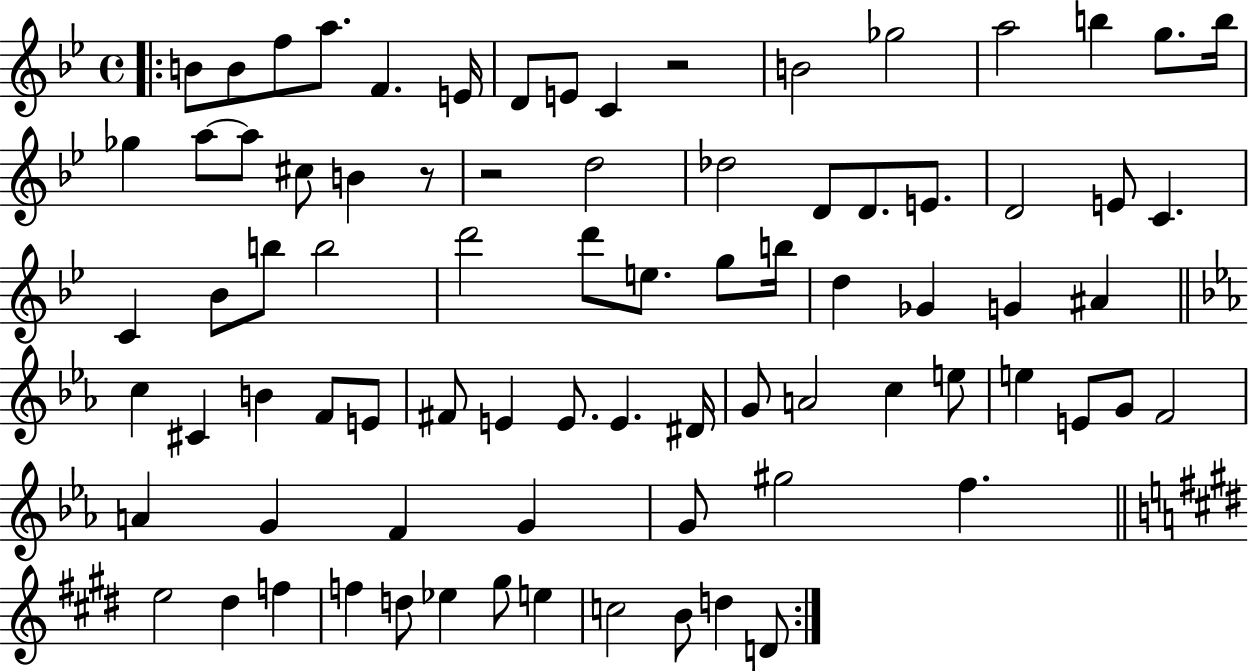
{
  \clef treble
  \time 4/4
  \defaultTimeSignature
  \key bes \major
  \repeat volta 2 { \bar ".|:" b'8 b'8 f''8 a''8. f'4. e'16 | d'8 e'8 c'4 r2 | b'2 ges''2 | a''2 b''4 g''8. b''16 | \break ges''4 a''8~ a''8 cis''8 b'4 r8 | r2 d''2 | des''2 d'8 d'8. e'8. | d'2 e'8 c'4. | \break c'4 bes'8 b''8 b''2 | d'''2 d'''8 e''8. g''8 b''16 | d''4 ges'4 g'4 ais'4 | \bar "||" \break \key ees \major c''4 cis'4 b'4 f'8 e'8 | fis'8 e'4 e'8. e'4. dis'16 | g'8 a'2 c''4 e''8 | e''4 e'8 g'8 f'2 | \break a'4 g'4 f'4 g'4 | g'8 gis''2 f''4. | \bar "||" \break \key e \major e''2 dis''4 f''4 | f''4 d''8 ees''4 gis''8 e''4 | c''2 b'8 d''4 d'8 | }
}